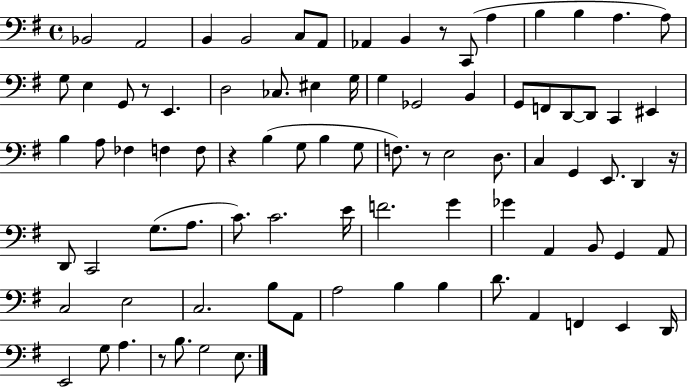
X:1
T:
M:C
L:1/8
K:G clef=bass
_B,,4 A,,4 | B,,2 B,,4 C, A,, | _A,,2 B,,2 z (C,, =A,2 | B,2 B,2 A,3 A,) |
G, E,2 G,, z E,,3 | D,4 _C,3/2 ^E,2 G,/2 | G,2 _G,,4 B,,2 | G,, =F,, D,,- D,, C,,2 ^E,,2 |
B,2 A, _F,2 =F,2 =F, | z2 (B,2 G, B,2 G, | =F,3/2) z E,4 D,3/2 | C,2 G,,2 E,,3/2 D,,2 z/2 |
D,, C,,4 (G,3/2 A,3/2 | C3/2) C6 E/2 | =F6 G2 | _G2 A,,2 B,, =G,,2 A,, |
C,4 E,4 | C,6 B, A,, | A,4 B,2 B,2 | D3/2 A,,2 =F,,2 E,,2 D,,/2 |
E,,4 G, A,3 | z B,3/2 G,4 E,3/2 |]